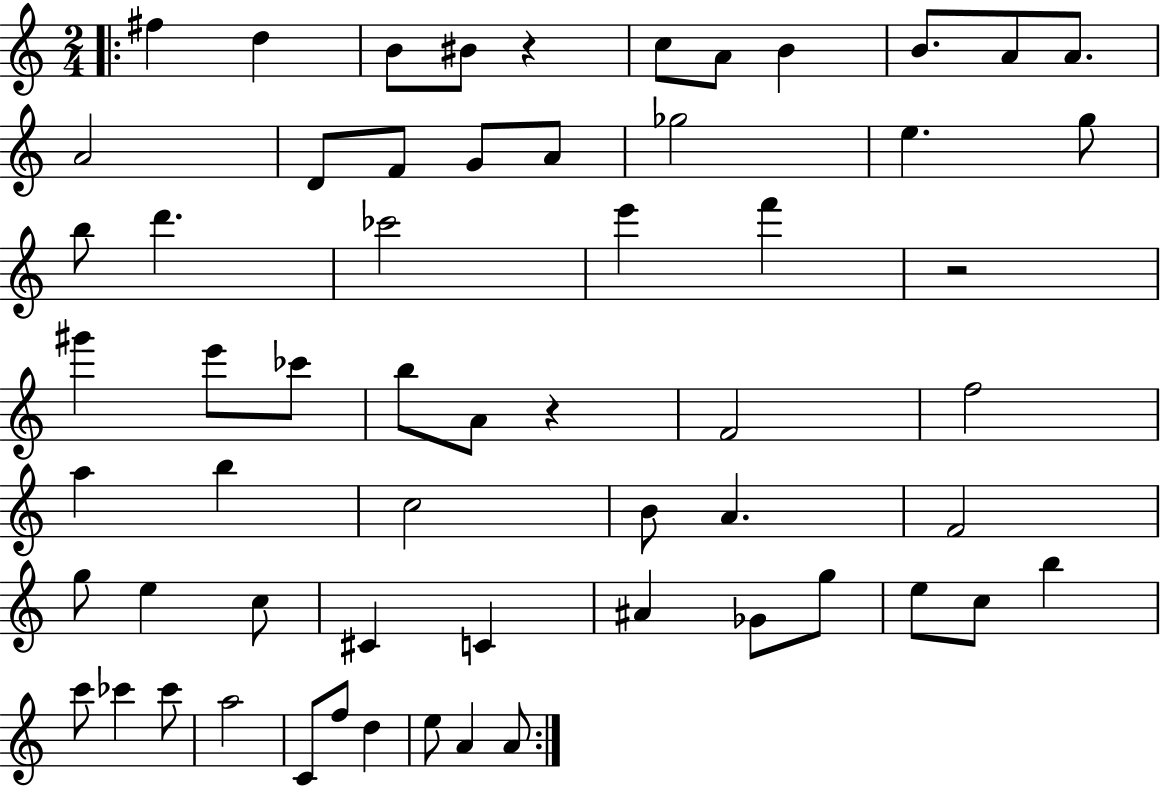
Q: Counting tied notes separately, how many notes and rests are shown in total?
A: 60